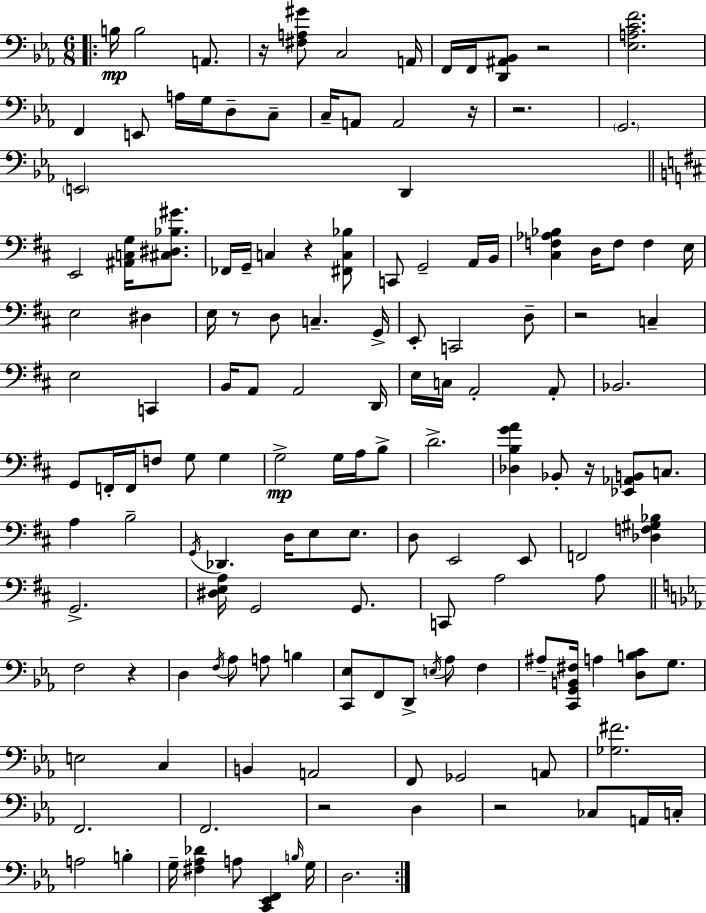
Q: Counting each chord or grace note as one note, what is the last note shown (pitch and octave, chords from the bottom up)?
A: D3